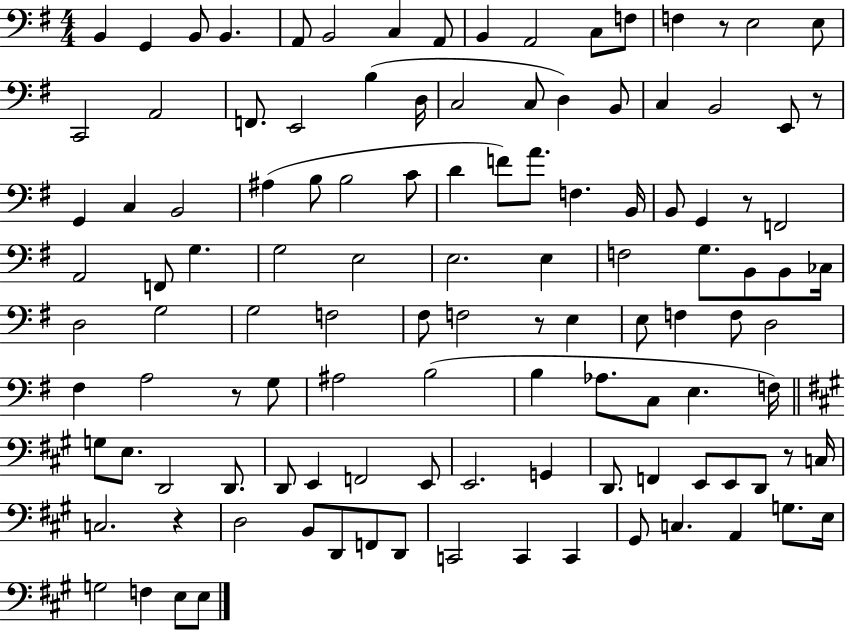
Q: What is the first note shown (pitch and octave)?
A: B2